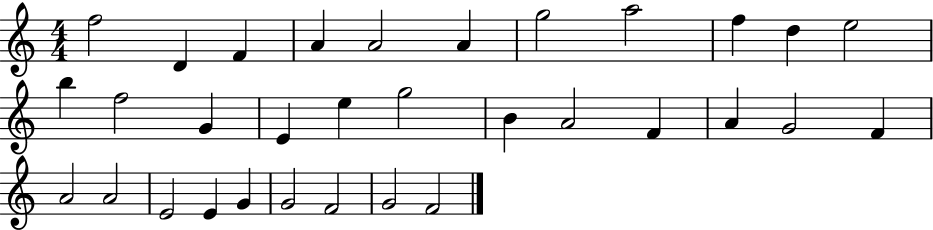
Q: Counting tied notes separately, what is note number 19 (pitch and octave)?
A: A4